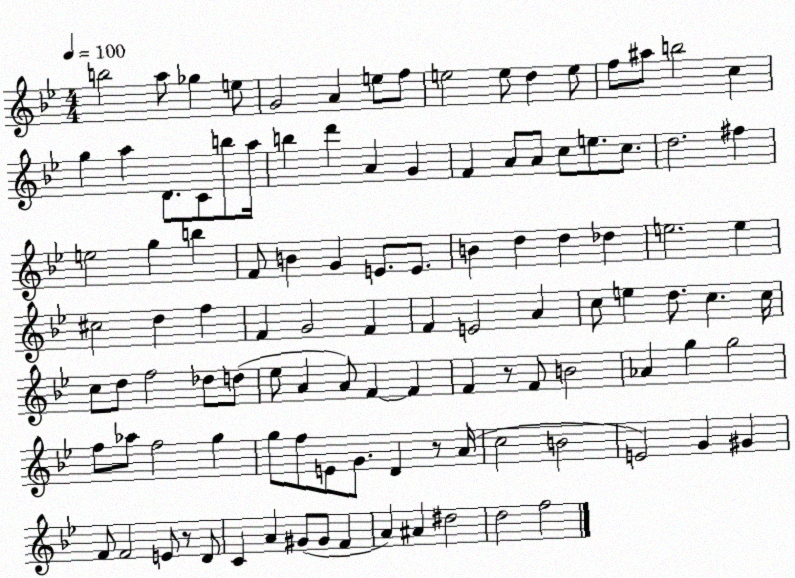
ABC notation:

X:1
T:
M:4/4
L:1/8
Q:1/4=100
K:Bb
=b4 a _g2 =e | G4 A2 =e f | =e4 =e d2 =e | f ^a =b4 c2 |
g2 a2 D3/2 C =b a/2 | =b2 d'2 A2 G2 | F2 A A c =e3/2 c3/2 | d6 ^f2 |
=e4 g2 =b2 | F =B2 G2 =E3/2 =E3/2 | =B2 d2 d2 _d2 | =e6 =e2 |
^c4 d2 f2 | F2 G4 F2 | F2 =E4 A2 | c =e2 d3/2 c3 c/2 |
c d f4 _d (=d | e A2 A) F2- F2 | F2 z F =B4 | _A2 g2 g4 |
f _a f4 g2 | g f =E G3/2 D2 z (A/2 | c4 =B4 | =E4) G2 ^G2 |
F F4 =E z D | C2 A2 (^G ^G F2 | A2) ^A2 ^d4 | d4 f4 |]